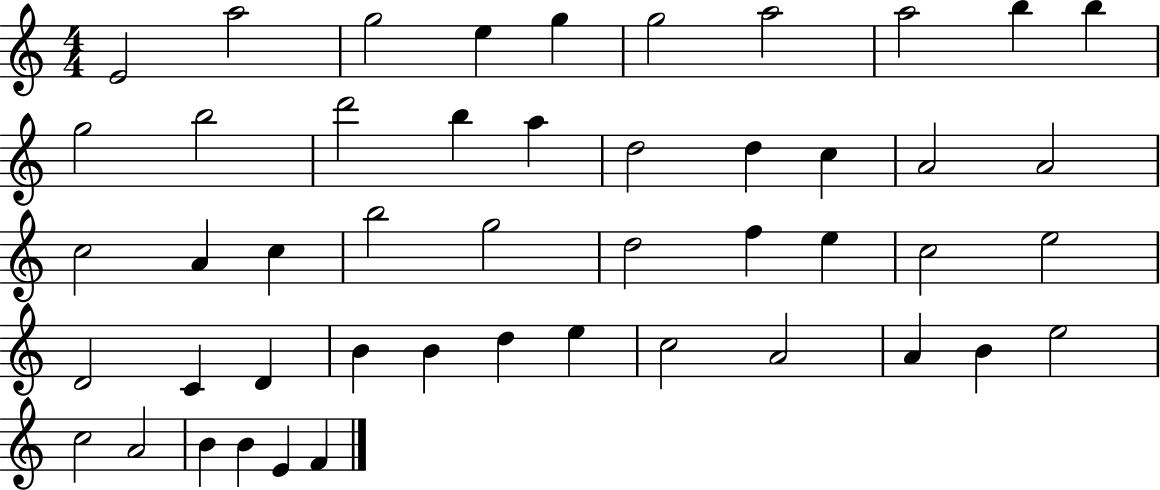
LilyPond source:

{
  \clef treble
  \numericTimeSignature
  \time 4/4
  \key c \major
  e'2 a''2 | g''2 e''4 g''4 | g''2 a''2 | a''2 b''4 b''4 | \break g''2 b''2 | d'''2 b''4 a''4 | d''2 d''4 c''4 | a'2 a'2 | \break c''2 a'4 c''4 | b''2 g''2 | d''2 f''4 e''4 | c''2 e''2 | \break d'2 c'4 d'4 | b'4 b'4 d''4 e''4 | c''2 a'2 | a'4 b'4 e''2 | \break c''2 a'2 | b'4 b'4 e'4 f'4 | \bar "|."
}